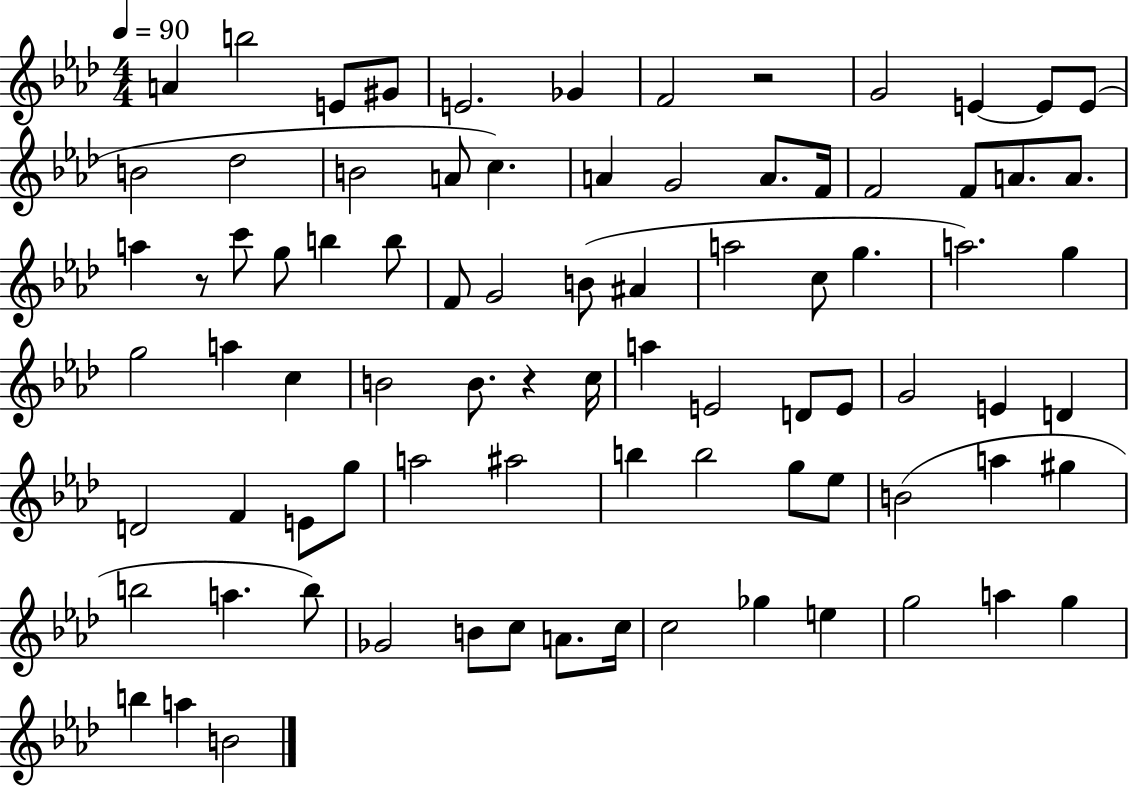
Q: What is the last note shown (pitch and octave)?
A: B4